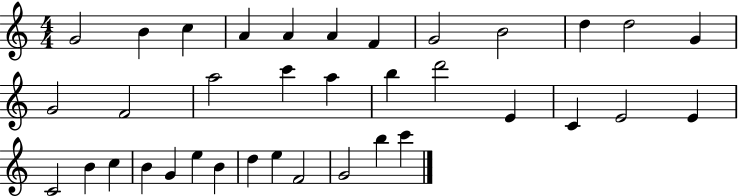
G4/h B4/q C5/q A4/q A4/q A4/q F4/q G4/h B4/h D5/q D5/h G4/q G4/h F4/h A5/h C6/q A5/q B5/q D6/h E4/q C4/q E4/h E4/q C4/h B4/q C5/q B4/q G4/q E5/q B4/q D5/q E5/q F4/h G4/h B5/q C6/q